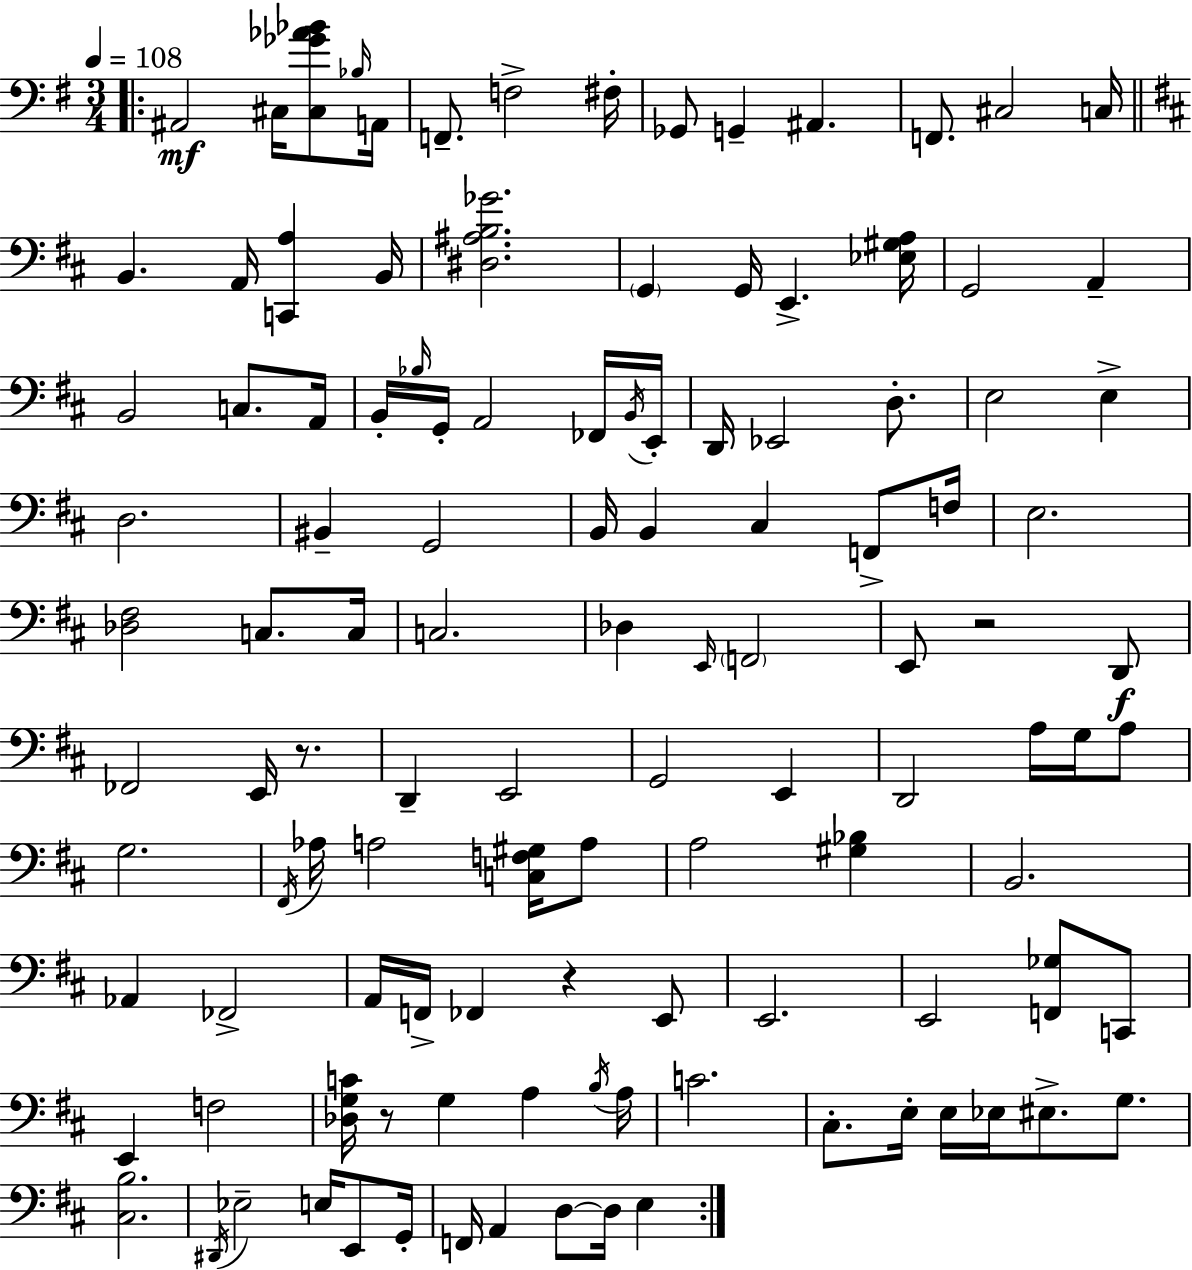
X:1
T:
M:3/4
L:1/8
Q:1/4=108
K:Em clef=bass
|: !mf!^A,,4 ^C,/2 [^C,_G_A_B] {_B,/2} =A,,/2 | !tenuto!=F,,3/2 !accent!=F,4 .^F,/2 | _G,, !tenuto!=G,,2 ^A,,3 | =F,,3/2 ^C,4 =C,/2 ||
K:Bm clef=bass
B,,3 A,,/2 [=C,,A,]2 B,,/2 | [^D,^A,B,_G]6 | G,,2 G,,/2 !accent!E,,3 [_E,^G,A,]/2 | G,,4 !tenuto!A,,2 |
B,,4 =C,3/2 A,,/2 | .B,,/2 {_B,/2} .G,,/2 A,,4 _F,,/2 {/=B,,/2} .E,,/2 | D,,/2 _E,,4 .D,3/2 | E,4 !accent!E,2 |
D,6 | !tenuto!^B,,2 G,,4 | B,,/2 B,,2 C,2 !accent!=F,, =F,/2 | E,6 |
[_D,F,]4 =C,3/2 =C,/2 | =C,6 | _D,2 {E,,/2} =F,,4 | E,, z4 !f!D,, |
_F,,4 E,,/2 z3/2 | !tenuto!D,,2 E,,4 | G,,4 E,,2 | D,,4 A,/2 G,/2 A, |
G,6 | {/F,,/2} _A,/2 =A,4 [=C,=F,^G,]/2 =A, | A,4 [^G,_B,]2 | B,,6 |
_A,,2 !accent!_F,,4 | A,,/2 !accent!=F,,/2 _F,,2 z2 E,, | E,,6 | E,,4 [=F,,_G,] =C,, |
E,,2 =F,4 | [_D,G,=C]/2 z G,2 A,2 {/B,/2} A,/2 | =C6 | .C,3/2 .E,/2 E,/2 _E,/2 !accent!^E,3/2 G,3/2 |
[C,B,]6 | {/^D,,/2} !tenuto!_E,4 =E,/2 =E,, .G,,/2 | =F,,/2 A,,2 D,- D,/2 E,2 :|